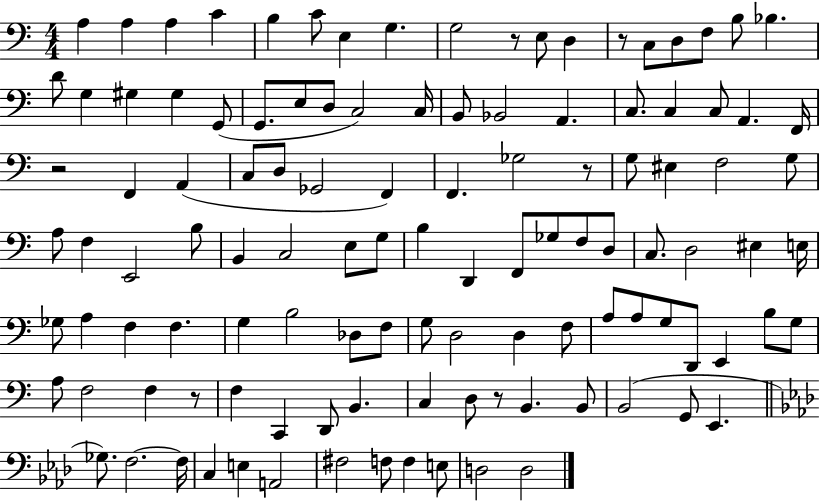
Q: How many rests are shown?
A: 6